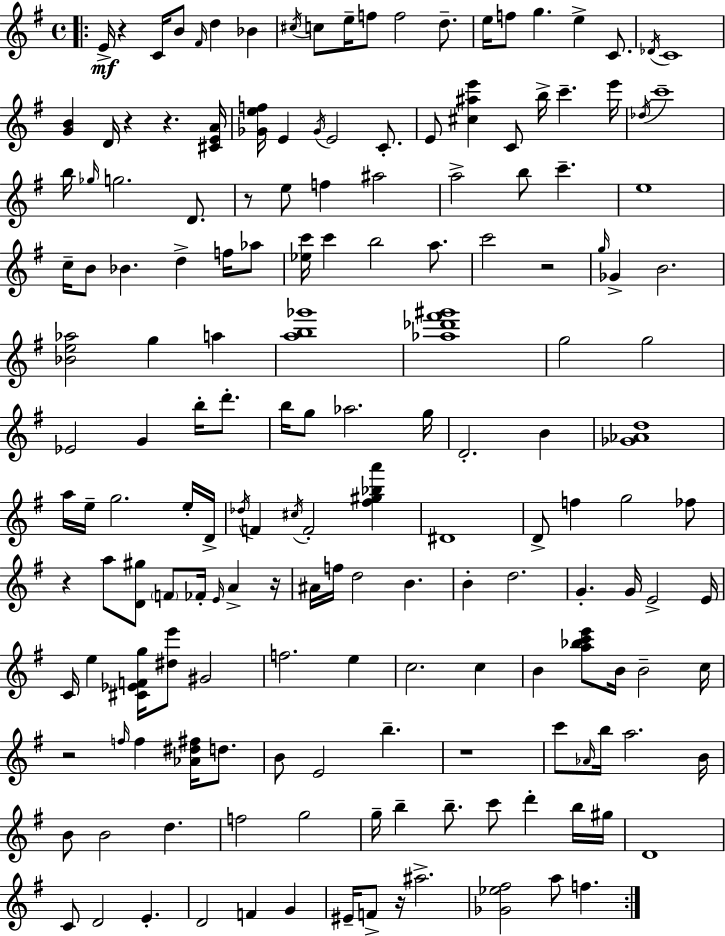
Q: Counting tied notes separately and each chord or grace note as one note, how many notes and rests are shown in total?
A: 170